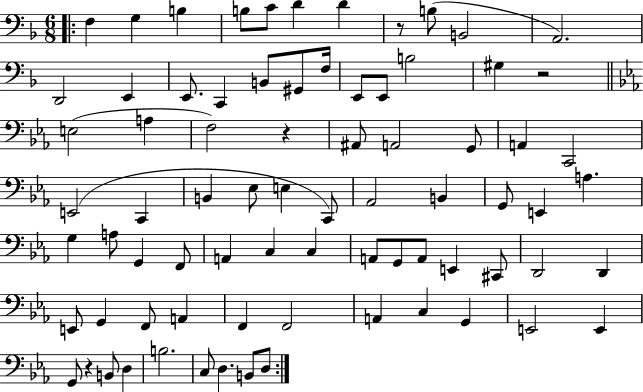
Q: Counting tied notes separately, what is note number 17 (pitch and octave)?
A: F3